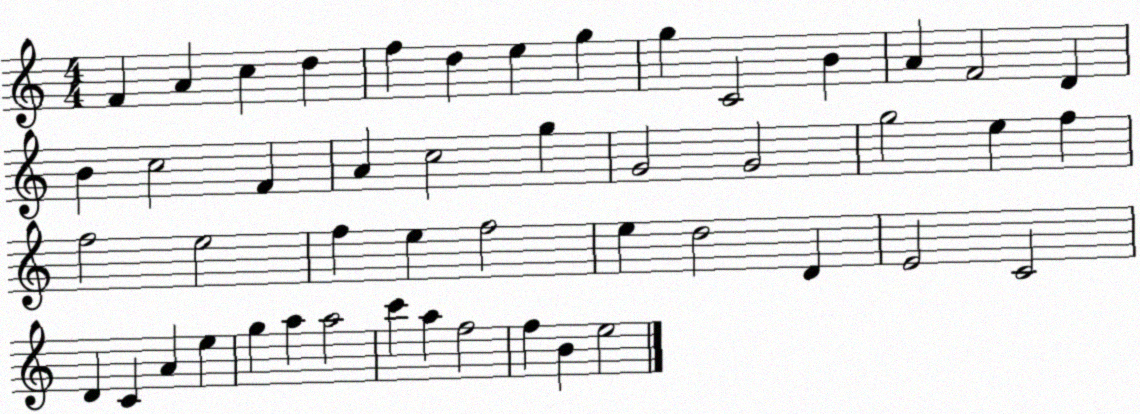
X:1
T:
M:4/4
L:1/8
K:C
F2 A2 c2 d2 | f2 d2 e2 g2 | g2 C4 B2 | A2 F4 D2 |
B2 c4 F2 | A2 c4 g2 | G4 G4 | g4 e2 f2 |
f4 e4 | f2 e2 f4 | e2 d4 D2 | E4 C4 |
D2 C2 A2 e2 | g2 a2 a4 | c'2 a2 f4 | f2 B2 e4 |]